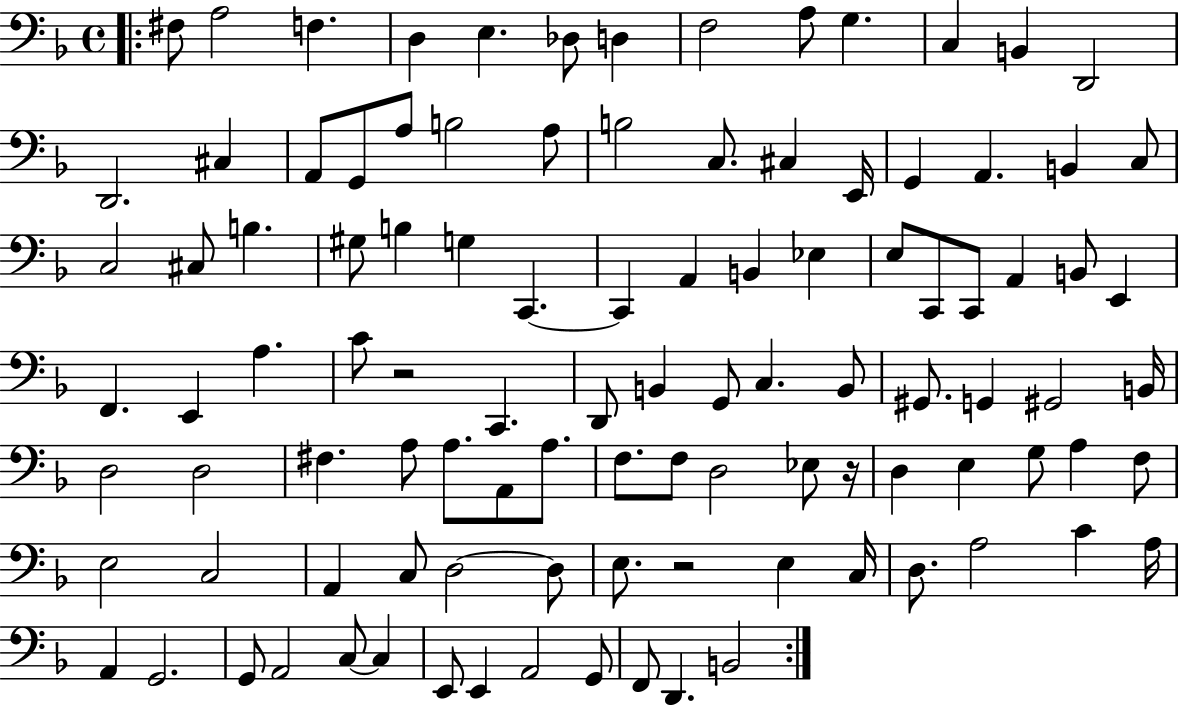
{
  \clef bass
  \time 4/4
  \defaultTimeSignature
  \key f \major
  \repeat volta 2 { \bar ".|:" fis8 a2 f4. | d4 e4. des8 d4 | f2 a8 g4. | c4 b,4 d,2 | \break d,2. cis4 | a,8 g,8 a8 b2 a8 | b2 c8. cis4 e,16 | g,4 a,4. b,4 c8 | \break c2 cis8 b4. | gis8 b4 g4 c,4.~ | c,4 a,4 b,4 ees4 | e8 c,8 c,8 a,4 b,8 e,4 | \break f,4. e,4 a4. | c'8 r2 c,4. | d,8 b,4 g,8 c4. b,8 | gis,8. g,4 gis,2 b,16 | \break d2 d2 | fis4. a8 a8. a,8 a8. | f8. f8 d2 ees8 r16 | d4 e4 g8 a4 f8 | \break e2 c2 | a,4 c8 d2~ d8 | e8. r2 e4 c16 | d8. a2 c'4 a16 | \break a,4 g,2. | g,8 a,2 c8~ c4 | e,8 e,4 a,2 g,8 | f,8 d,4. b,2 | \break }
}